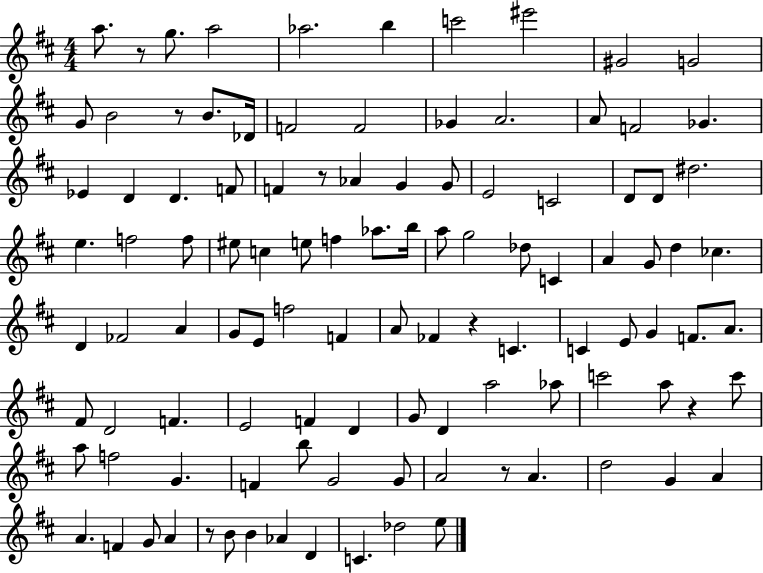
A5/e. R/e G5/e. A5/h Ab5/h. B5/q C6/h E#6/h G#4/h G4/h G4/e B4/h R/e B4/e. Db4/s F4/h F4/h Gb4/q A4/h. A4/e F4/h Gb4/q. Eb4/q D4/q D4/q. F4/e F4/q R/e Ab4/q G4/q G4/e E4/h C4/h D4/e D4/e D#5/h. E5/q. F5/h F5/e E#5/e C5/q E5/e F5/q Ab5/e. B5/s A5/e G5/h Db5/e C4/q A4/q G4/e D5/q Cb5/q. D4/q Fb4/h A4/q G4/e E4/e F5/h F4/q A4/e Fb4/q R/q C4/q. C4/q E4/e G4/q F4/e. A4/e. F#4/e D4/h F4/q. E4/h F4/q D4/q G4/e D4/q A5/h Ab5/e C6/h A5/e R/q C6/e A5/e F5/h G4/q. F4/q B5/e G4/h G4/e A4/h R/e A4/q. D5/h G4/q A4/q A4/q. F4/q G4/e A4/q R/e B4/e B4/q Ab4/q D4/q C4/q. Db5/h E5/e